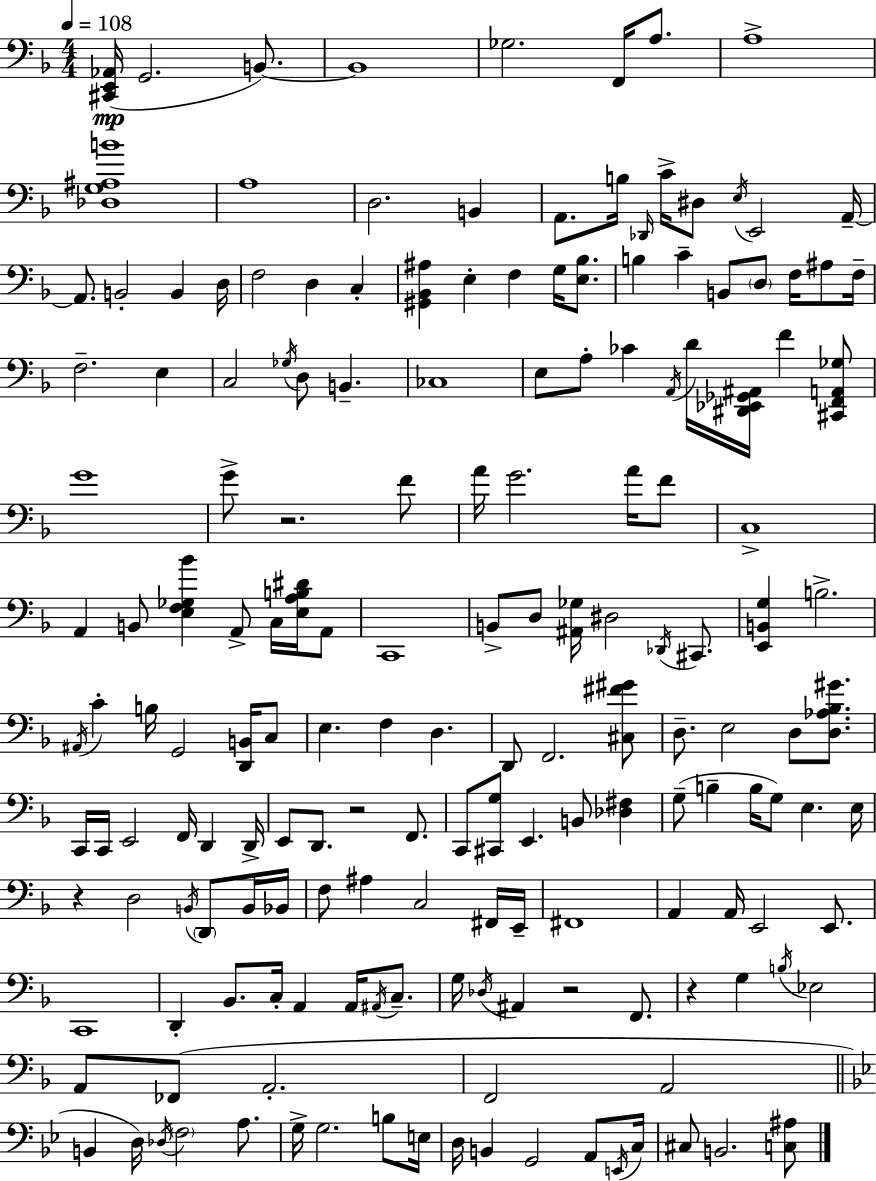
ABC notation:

X:1
T:
M:4/4
L:1/8
Q:1/4=108
K:F clef=bass
(!mp![^C,,E,,_A,,]/2 G,,6 =B,,3/2-) | =B,,8 | _G,6 F,,/2 A,3/2 | !accent!A,8 |
[_D,G,^A,=B]8 | A,8 | D,6 =B,,2 | A,,3/2 =B,/2 {_D,,/2} !accent!C/2 ^D, {/E,/2} E,,4 !tenuto!A,,/2- |
A,,3/2 .=B,,4 =B,,2 D,/2 | F,4 D,2 .C,2 | [^G,,B,,^A,]2 .E,2 F,2 =G,/2 [E,B,]3/2 | =B,2 !tenuto!C2 =B,, D, F,/2 ^A, !tenuto!F,/2 |
!tenuto!F,6 E,2 | C,4 {/_G,/2} D, !tenuto!=B,,3 | _C,8 | E, .A, _C2 {/A,,/2} D/2 [^D,,_E,,_G,,^A,,]/2 F2 [^C,,F,,=A,,_G,] |
G8 | !accent!G z6 F | A/2 G6 A/2 F | !accent!C,8 |
A,,2 =B,, [E,F,_G,_B]2 !accent!A,, C,/2 [E,A,=B,^D]/2 A,, | C,,8 | !accent!=B,, D, [^A,,_G,]/2 ^D,4 {/_D,,/2} ^C,,3/2 | [E,,=B,,G,]2 !accent!=B,6 |
{/^A,,/2} .C2 =B,/2 G,,4 [D,,=B,,]/2 C, | E,3 F,2 D,3 | D,, F,,6 [^C,^F^G] | !tenuto!D,3/2 E,4 D, [D,_A,B,^G]3/2 |
C,,/2 C,,/2 E,,4 F,,/2 D,,2 !accent!D,,/2 | E,, D,,3/2 z4 F,,3/2 | C,, [^C,,G,] E,,3 =B,, [_D,^F,]2 | (!tenuto!G, !tenuto!=B,2 =B,/2 G,) E,3 E,/2 |
z2 D,4 {/=B,,/2} D,, =B,,/2 _B,,/2 | F, ^A,2 C,4 ^F,,/2 !tenuto!E,,/2 | ^F,,8 | A,,2 A,,/2 E,,4 E,,3/2 |
C,,8 | .D,,2 B,,3/2 .C,/2 A,,2 A,,/2 {/^A,,/2} !tenuto!C,3/2 | G,/2 {/_D,/2} ^A,,2 z4 F,,3/2 | z2 G,2 {/=B,/2} _E,4 |
A,, (_F,, .A,,6 | F,,4 A,,4 ||
K:Bb clef=bass
=B,,2 D,/2) {/_D,/2} F,4 A,3/2 | !accent!G,/2 G,6 =B, =E,/2 | D,/2 =B,,2 G,,4 A,, {/=E,,/2} C,/2 | ^C, =B,,6 [=C,^A,] |]